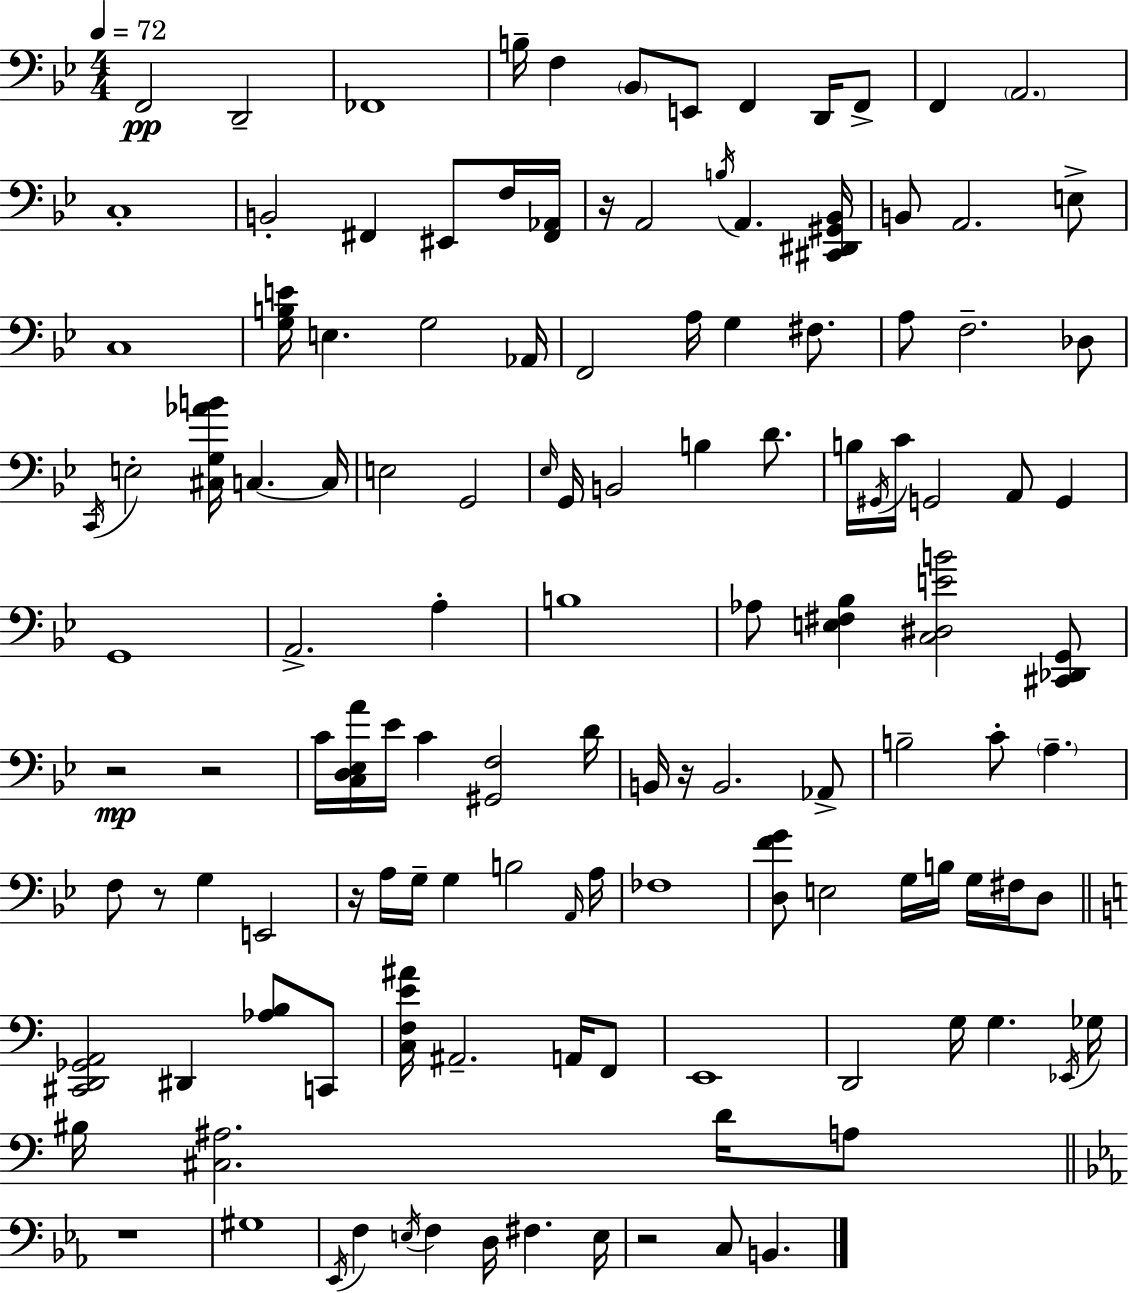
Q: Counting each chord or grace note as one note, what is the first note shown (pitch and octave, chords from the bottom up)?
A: F2